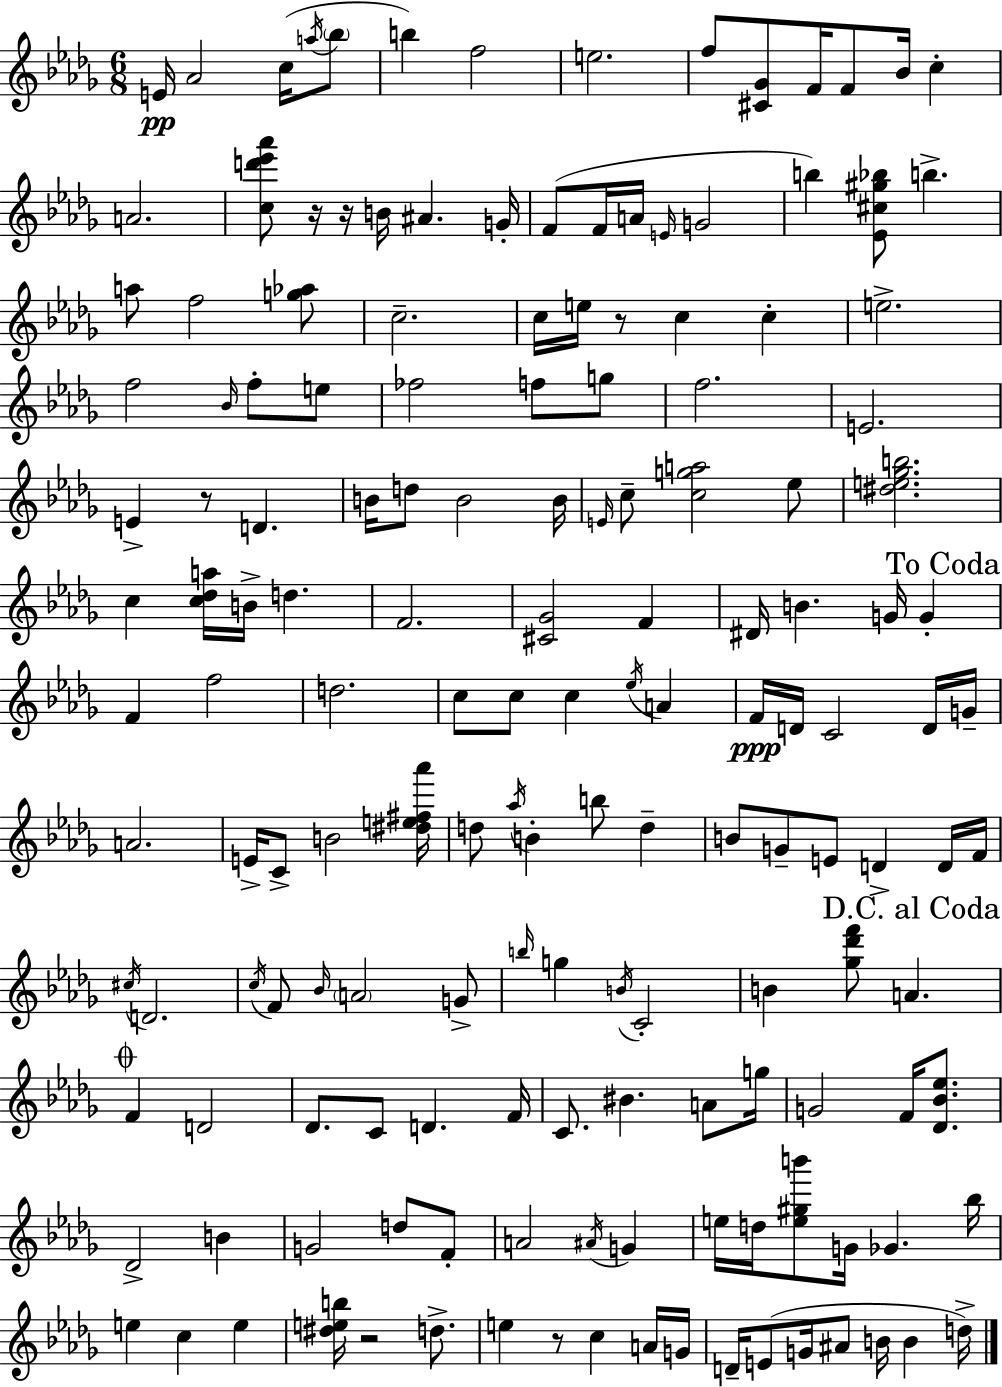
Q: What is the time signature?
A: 6/8